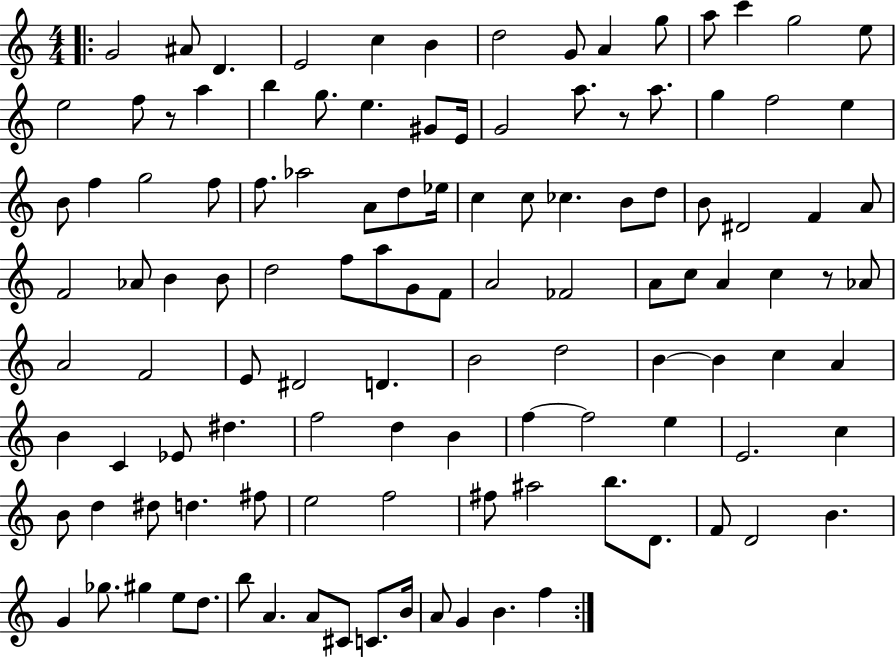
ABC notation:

X:1
T:
M:4/4
L:1/8
K:C
|: G4 ^A D3 | E4 c2 B2 | d4 G A2 g | a c'2 g4 e |
e4 f z a2 | b2 g3/2 e3 ^G E/2 | G4 a3/2 z a3/2 | g2 f4 e2 |
B f2 g4 f | f3/2 _a4 =A d _e/2 | c2 c _c3 B d | B ^D4 F2 A |
F4 _A B2 B | d4 f a G F | A4 _F4 | A c A2 c2 z _A |
A4 F4 | E ^D4 =D3 | B4 d4 | B2- B2 c2 A2 |
B2 C2 _E ^d3 | f4 d2 B2 | f2- f4 e2 | E6 c2 |
B d2 ^d =d3 ^f | e4 f4 | ^f ^a4 b3/2 D3/2 | F D4 B3 |
G2 _g3/2 ^g2 e d3/2 | b A3 A ^C =C3/2 B/2 | A G2 B3 f2 :|